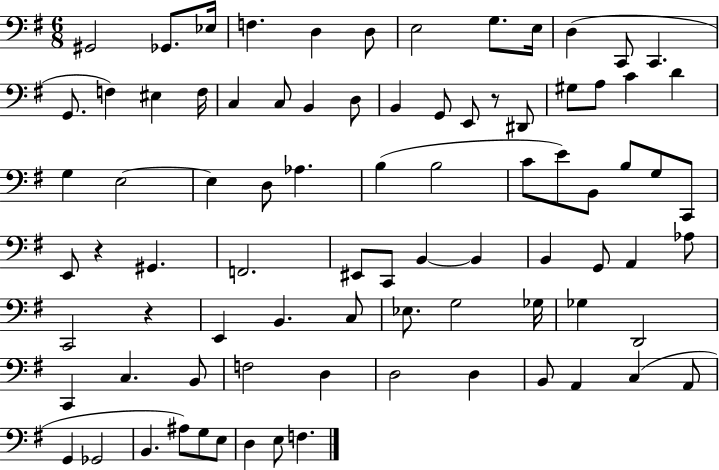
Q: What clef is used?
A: bass